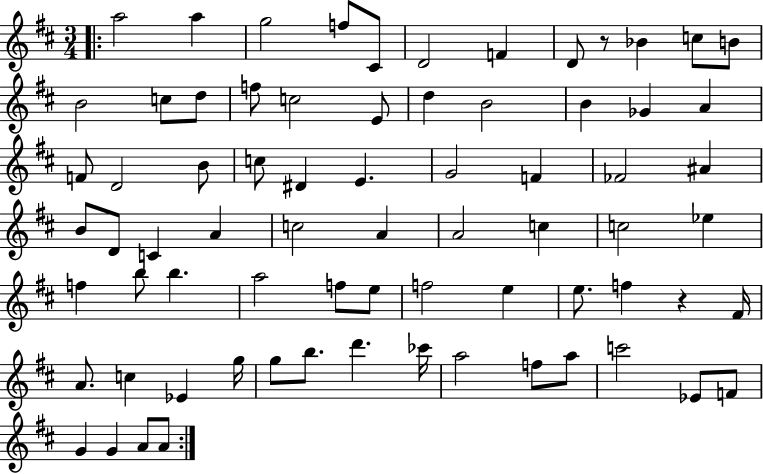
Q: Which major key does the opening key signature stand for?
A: D major